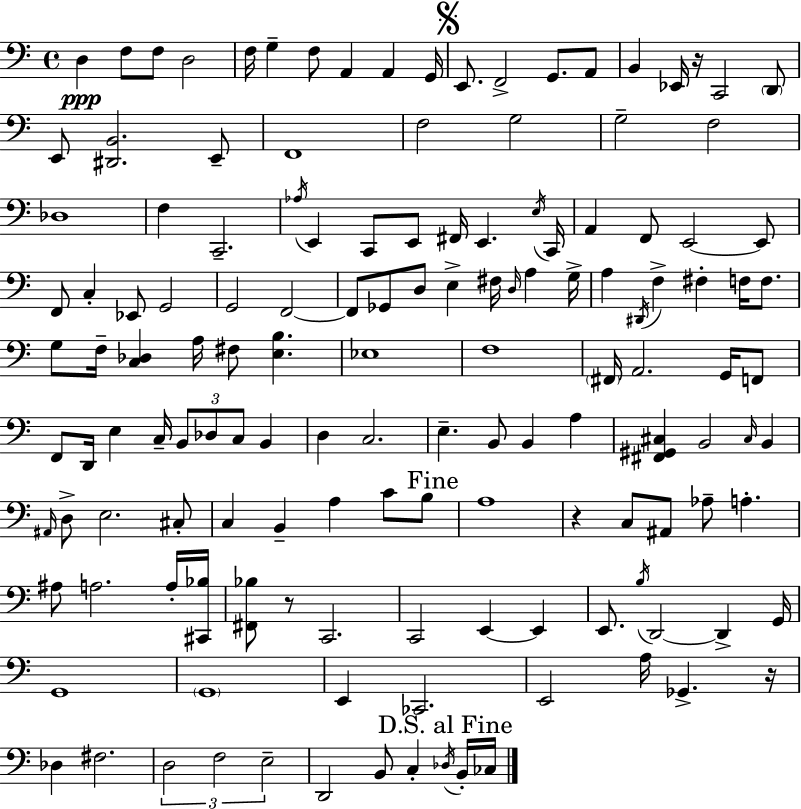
D3/q F3/e F3/e D3/h F3/s G3/q F3/e A2/q A2/q G2/s E2/e. F2/h G2/e. A2/e B2/q Eb2/s R/s C2/h D2/e E2/e [D#2,B2]/h. E2/e F2/w F3/h G3/h G3/h F3/h Db3/w F3/q C2/h. {Ab3/s} E2/q C2/e E2/e F#2/s E2/q. {E3/s} C2/s A2/q F2/e E2/h E2/e F2/e C3/q Eb2/e G2/h G2/h F2/h F2/e Gb2/e D3/e E3/q F#3/s {D3/s} A3/q G3/s A3/q {D#2/s} F3/q F#3/q F3/s F3/e. G3/e F3/s [C3,Db3]/q A3/s F#3/e [E3,B3]/q. Eb3/w F3/w F#2/s A2/h. G2/s F2/e F2/e D2/s E3/q C3/s 3(B2/e Db3/e C3/e) B2/q D3/q C3/h. E3/q. B2/e B2/q A3/q [F#2,G#2,C#3]/q B2/h {C#3/s} B2/q {A#2/s} D3/e E3/h. C#3/e C3/q B2/q A3/q C4/e B3/e A3/w R/q C3/e A#2/e Ab3/e A3/q. A#3/e A3/h. A3/s [C#2,Bb3]/s [F#2,Bb3]/e R/e C2/h. C2/h E2/q E2/q E2/e. {B3/s} D2/h D2/q G2/s G2/w G2/w E2/q Cb2/h. E2/h A3/s Gb2/q. R/s Db3/q F#3/h. 3(D3/h F3/h E3/h) D2/h B2/e C3/q {Db3/s} B2/s Cb3/s